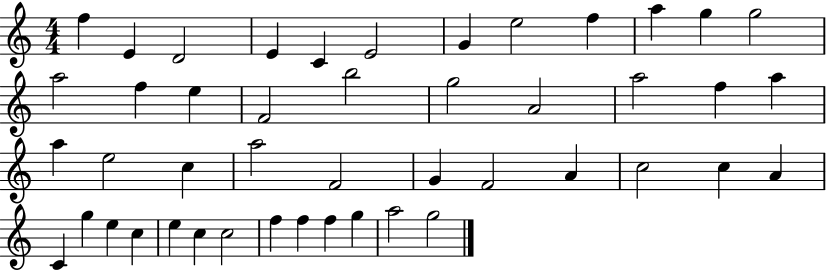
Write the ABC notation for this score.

X:1
T:
M:4/4
L:1/8
K:C
f2 E2 D4 | E2 C2 E4 | G2 e4 f2 | a2 g2 g4 |
a4 f2 e2 | F4 b4 | g4 A4 | a4 f2 a2 |
a2 e4 c2 | a4 F4 | G2 F4 A2 | c4 c2 A2 |
C2 g2 e2 c2 | e2 c2 c4 | f2 f2 f2 g2 | a4 g4 |]